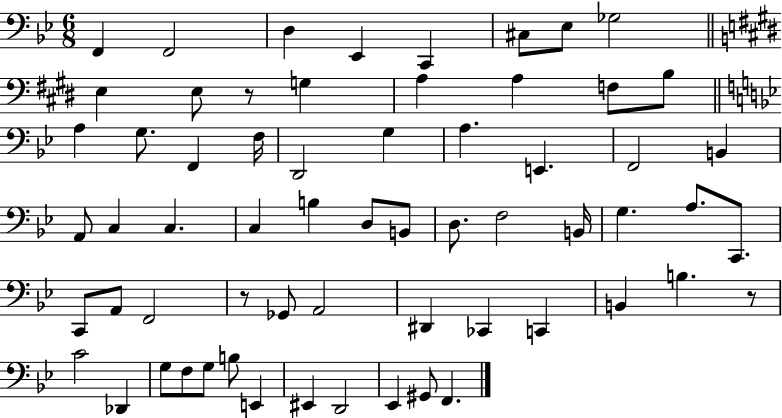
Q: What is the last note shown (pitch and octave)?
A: F2